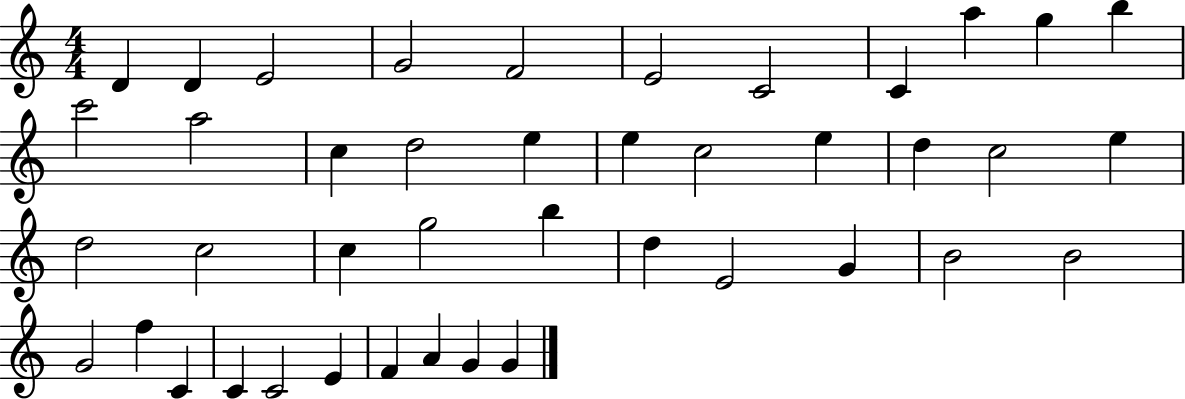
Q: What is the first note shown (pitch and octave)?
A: D4